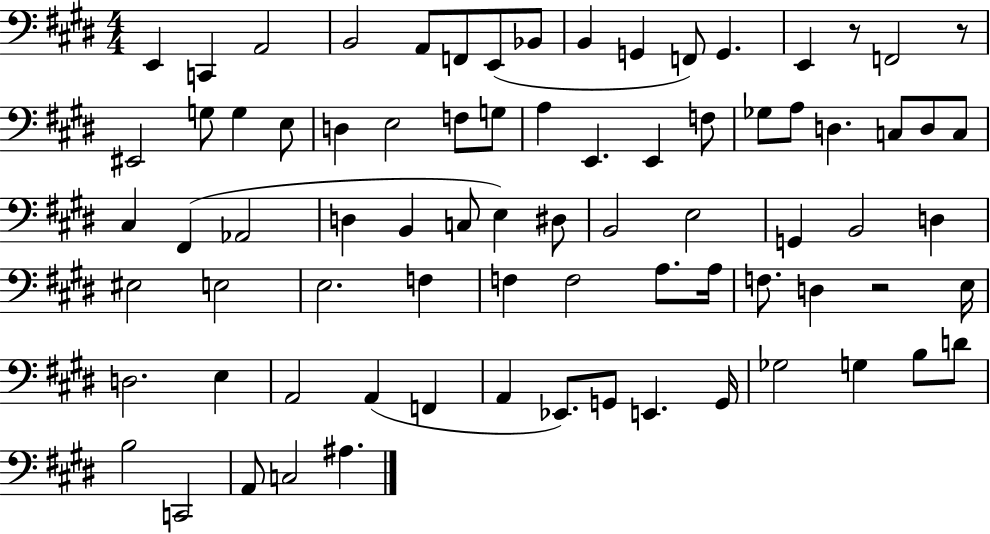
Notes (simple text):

E2/q C2/q A2/h B2/h A2/e F2/e E2/e Bb2/e B2/q G2/q F2/e G2/q. E2/q R/e F2/h R/e E#2/h G3/e G3/q E3/e D3/q E3/h F3/e G3/e A3/q E2/q. E2/q F3/e Gb3/e A3/e D3/q. C3/e D3/e C3/e C#3/q F#2/q Ab2/h D3/q B2/q C3/e E3/q D#3/e B2/h E3/h G2/q B2/h D3/q E#3/h E3/h E3/h. F3/q F3/q F3/h A3/e. A3/s F3/e. D3/q R/h E3/s D3/h. E3/q A2/h A2/q F2/q A2/q Eb2/e. G2/e E2/q. G2/s Gb3/h G3/q B3/e D4/e B3/h C2/h A2/e C3/h A#3/q.